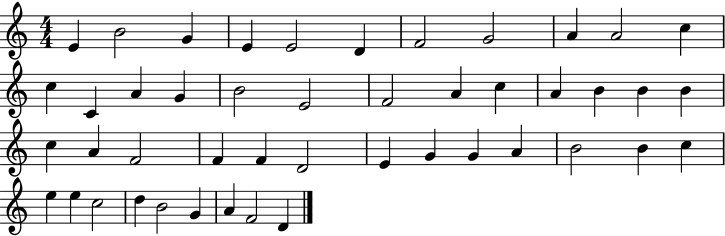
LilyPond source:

{
  \clef treble
  \numericTimeSignature
  \time 4/4
  \key c \major
  e'4 b'2 g'4 | e'4 e'2 d'4 | f'2 g'2 | a'4 a'2 c''4 | \break c''4 c'4 a'4 g'4 | b'2 e'2 | f'2 a'4 c''4 | a'4 b'4 b'4 b'4 | \break c''4 a'4 f'2 | f'4 f'4 d'2 | e'4 g'4 g'4 a'4 | b'2 b'4 c''4 | \break e''4 e''4 c''2 | d''4 b'2 g'4 | a'4 f'2 d'4 | \bar "|."
}